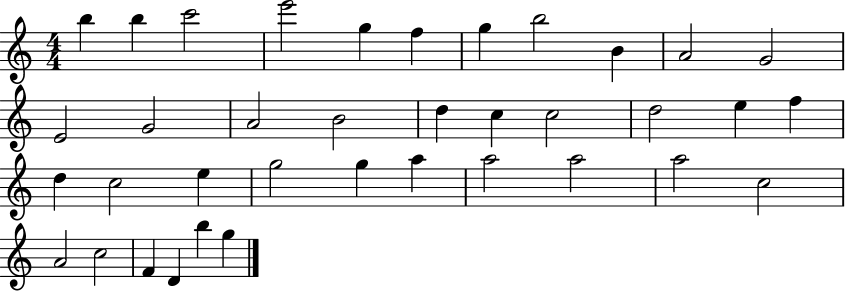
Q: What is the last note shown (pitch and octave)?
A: G5